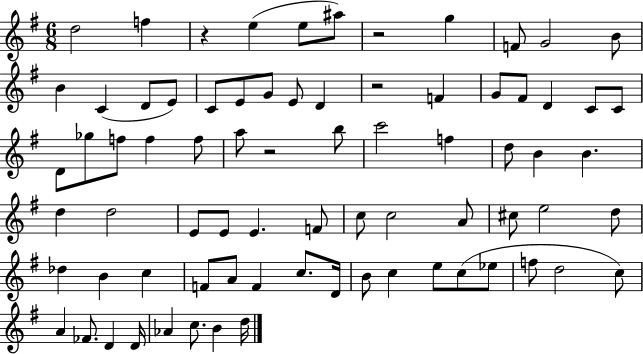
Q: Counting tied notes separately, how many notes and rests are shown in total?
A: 76